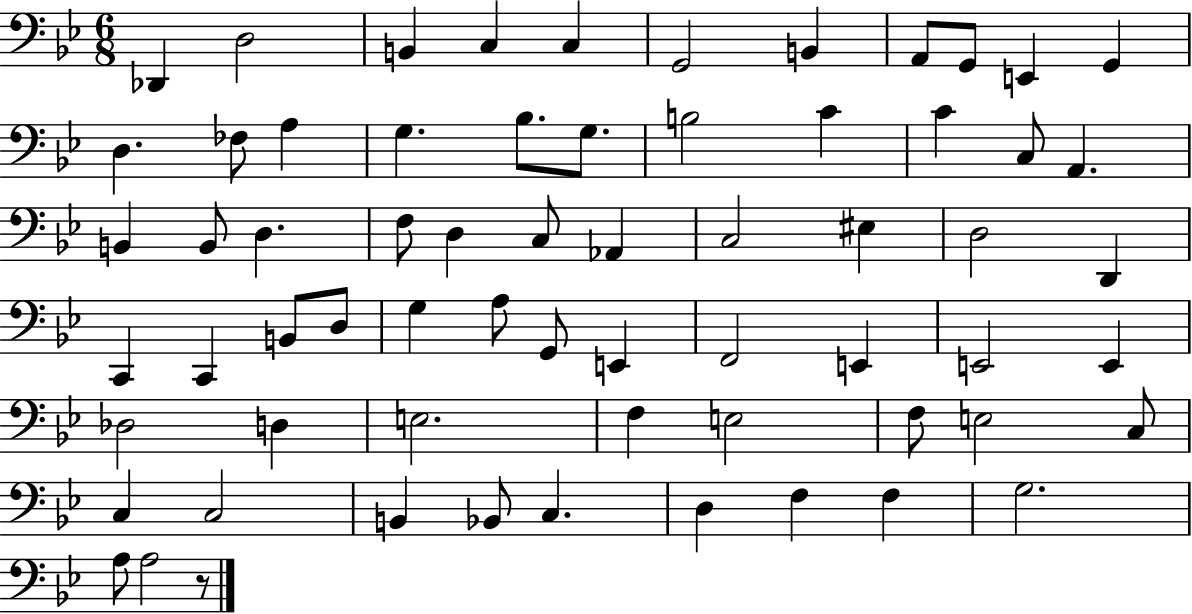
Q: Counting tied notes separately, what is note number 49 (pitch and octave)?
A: F3